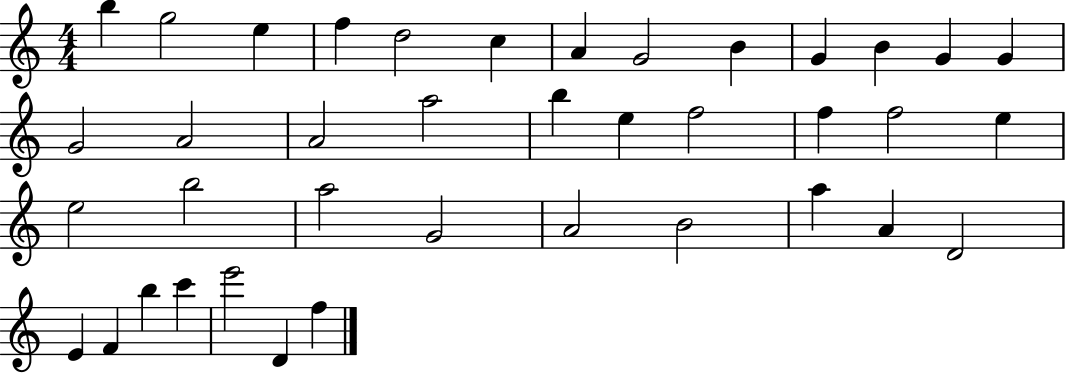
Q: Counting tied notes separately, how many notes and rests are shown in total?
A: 39